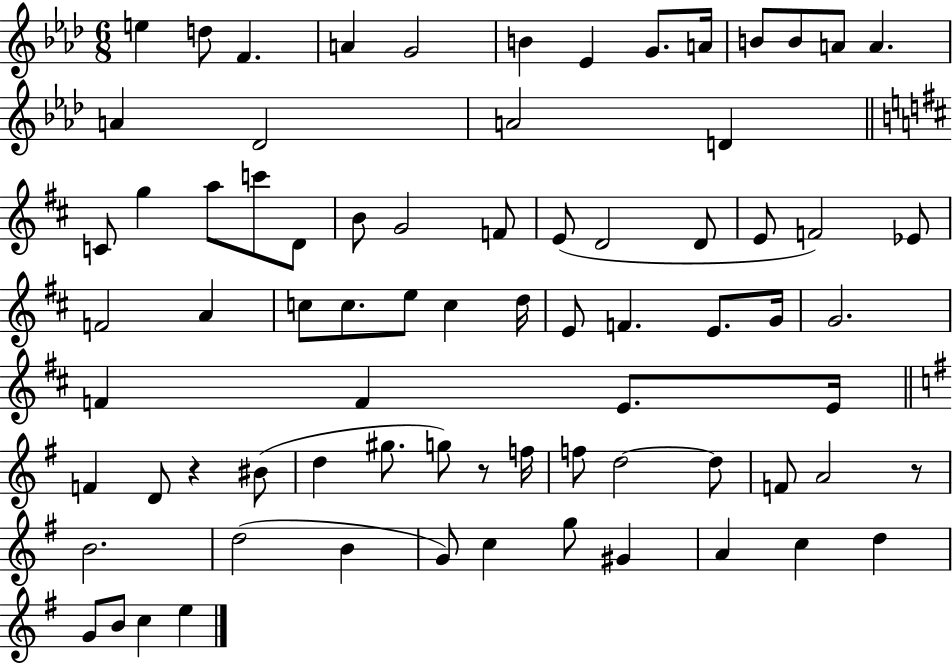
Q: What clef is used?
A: treble